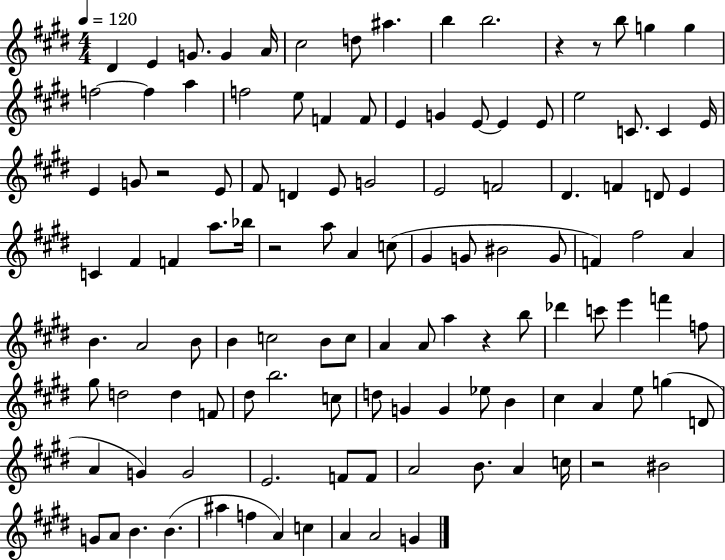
D#4/q E4/q G4/e. G4/q A4/s C#5/h D5/e A#5/q. B5/q B5/h. R/q R/e B5/e G5/q G5/q F5/h F5/q A5/q F5/h E5/e F4/q F4/e E4/q G4/q E4/e E4/q E4/e E5/h C4/e. C4/q E4/s E4/q G4/e R/h E4/e F#4/e D4/q E4/e G4/h E4/h F4/h D#4/q. F4/q D4/e E4/q C4/q F#4/q F4/q A5/e. Bb5/s R/h A5/e A4/q C5/e G#4/q G4/e B#4/h G4/e F4/q F#5/h A4/q B4/q. A4/h B4/e B4/q C5/h B4/e C5/e A4/q A4/e A5/q R/q B5/e Db6/q C6/e E6/q F6/q F5/e G#5/e D5/h D5/q F4/e D#5/e B5/h. C5/e D5/e G4/q G4/q Eb5/e B4/q C#5/q A4/q E5/e G5/q D4/e A4/q G4/q G4/h E4/h. F4/e F4/e A4/h B4/e. A4/q C5/s R/h B#4/h G4/e A4/e B4/q. B4/q. A#5/q F5/q A4/q C5/q A4/q A4/h G4/q